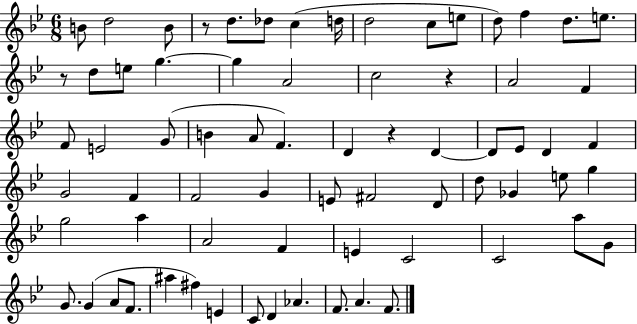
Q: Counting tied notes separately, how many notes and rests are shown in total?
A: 71